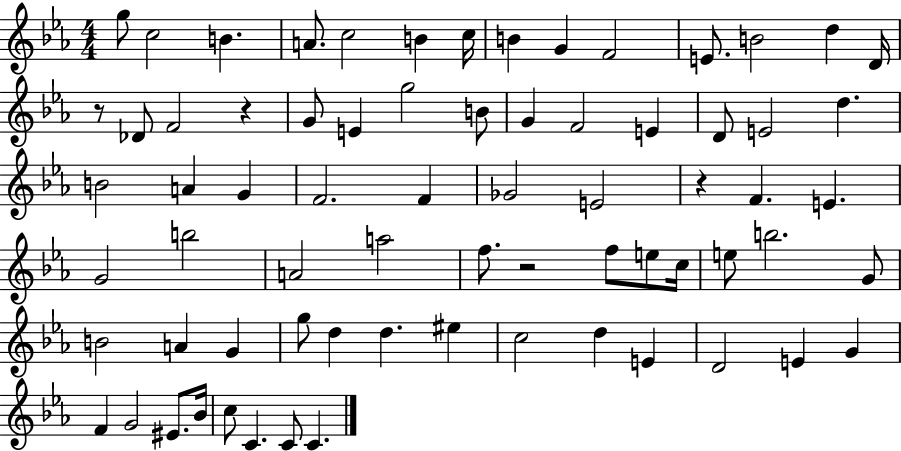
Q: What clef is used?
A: treble